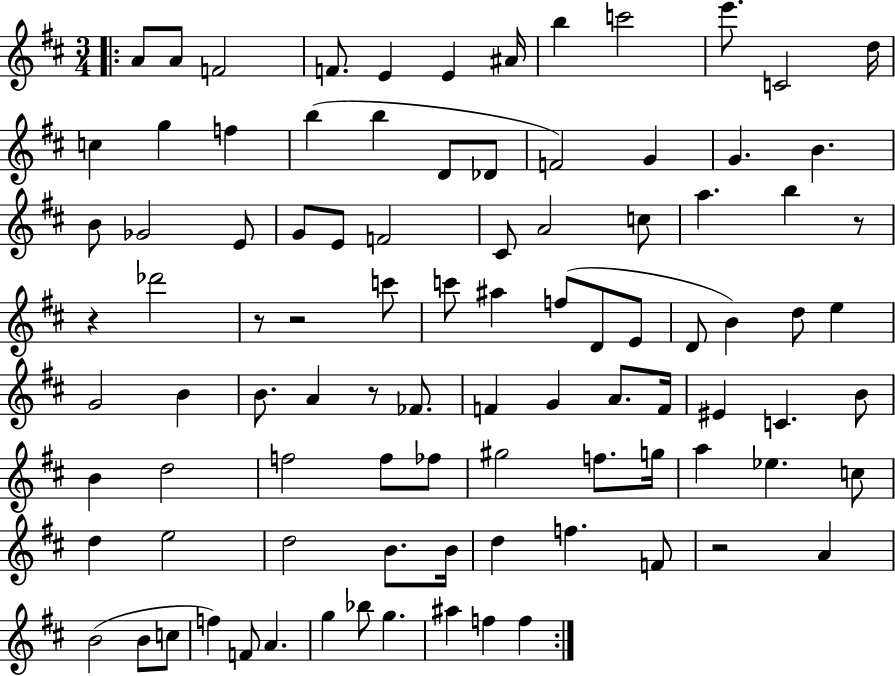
X:1
T:
M:3/4
L:1/8
K:D
|: A A =F4 | =F3/2 E2 E2 ^A/2 | b2 =c'4 | e'3/2 =C4 d/2 |
=c2 g2 =f2 | (b2 b2 D _D | =F4) G2 | G3 B3 |
B _G4 E | G E =F4 | C A4 =c | a3 b2 z |
z2 _d'4 | z z4 =c' | =c' ^a2 (=f D E | D B2) d e2 |
G4 B2 | B3/2 A2 z _F3/2 | =F2 G2 A3/2 =F/2 | ^E2 =C3 B |
B2 d4 | =f4 =f _f | ^g4 =f3/2 =g/2 | a2 _e3 =c |
d2 e4 | d4 B3/2 B/2 | d2 =f3 =F | z4 A2 |
(B4 B =c | =f2) =F A3 | g2 _b g3 | ^a2 =f2 =f2 :|